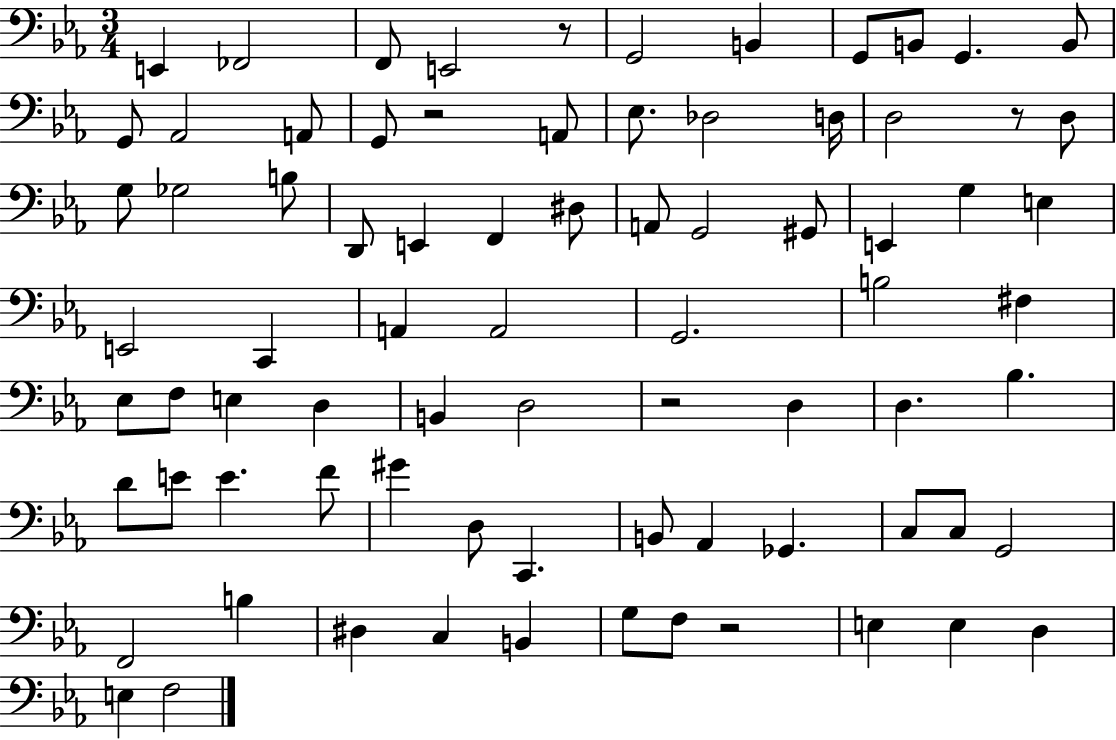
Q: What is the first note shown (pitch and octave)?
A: E2